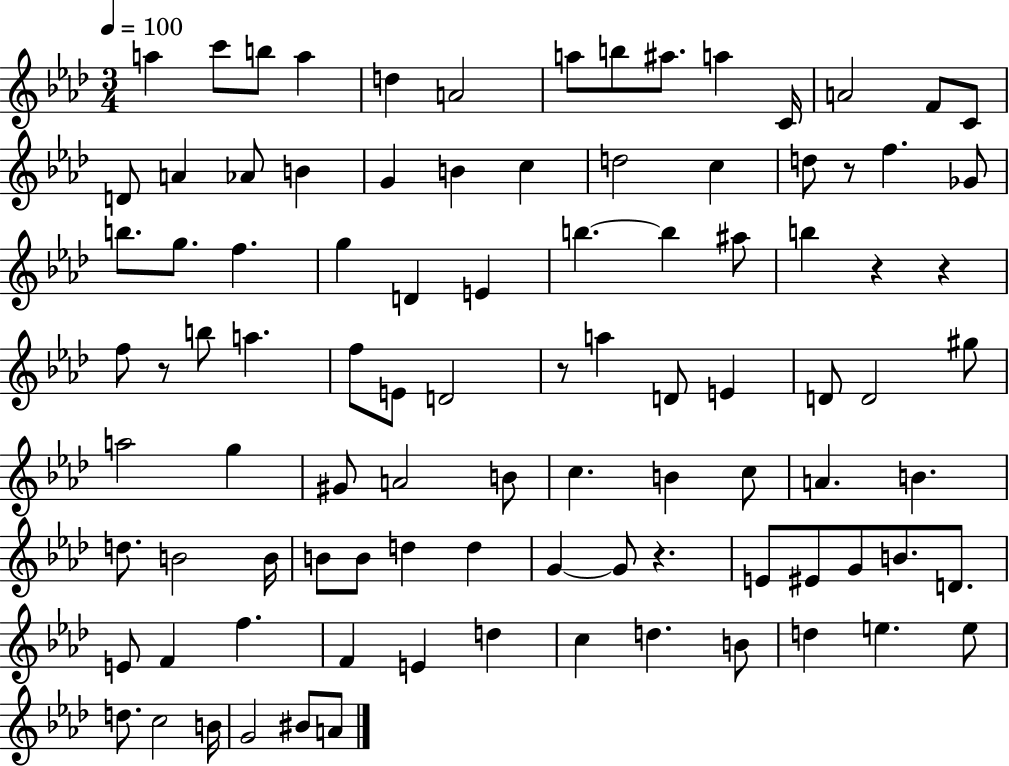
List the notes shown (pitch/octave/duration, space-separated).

A5/q C6/e B5/e A5/q D5/q A4/h A5/e B5/e A#5/e. A5/q C4/s A4/h F4/e C4/e D4/e A4/q Ab4/e B4/q G4/q B4/q C5/q D5/h C5/q D5/e R/e F5/q. Gb4/e B5/e. G5/e. F5/q. G5/q D4/q E4/q B5/q. B5/q A#5/e B5/q R/q R/q F5/e R/e B5/e A5/q. F5/e E4/e D4/h R/e A5/q D4/e E4/q D4/e D4/h G#5/e A5/h G5/q G#4/e A4/h B4/e C5/q. B4/q C5/e A4/q. B4/q. D5/e. B4/h B4/s B4/e B4/e D5/q D5/q G4/q G4/e R/q. E4/e E#4/e G4/e B4/e. D4/e. E4/e F4/q F5/q. F4/q E4/q D5/q C5/q D5/q. B4/e D5/q E5/q. E5/e D5/e. C5/h B4/s G4/h B#4/e A4/e